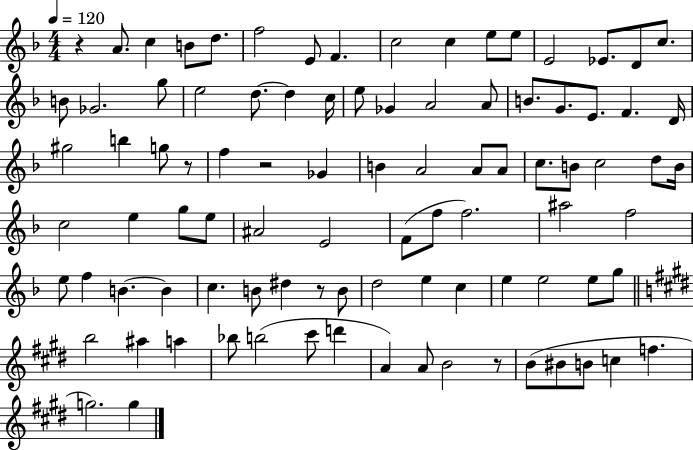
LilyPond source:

{
  \clef treble
  \numericTimeSignature
  \time 4/4
  \key f \major
  \tempo 4 = 120
  r4 a'8. c''4 b'8 d''8. | f''2 e'8 f'4. | c''2 c''4 e''8 e''8 | e'2 ees'8. d'8 c''8. | \break b'8 ges'2. g''8 | e''2 d''8.~ d''4 c''16 | e''8 ges'4 a'2 a'8 | b'8. g'8. e'8. f'4. d'16 | \break gis''2 b''4 g''8 r8 | f''4 r2 ges'4 | b'4 a'2 a'8 a'8 | c''8. b'8 c''2 d''8 b'16 | \break c''2 e''4 g''8 e''8 | ais'2 e'2 | f'8( f''8 f''2.) | ais''2 f''2 | \break e''8 f''4 b'4.~ b'4 | c''4. b'8 dis''4 r8 b'8 | d''2 e''4 c''4 | e''4 e''2 e''8 g''8 | \break \bar "||" \break \key e \major b''2 ais''4 a''4 | bes''8 b''2( cis'''8 d'''4 | a'4) a'8 b'2 r8 | b'8( bis'8 b'8 c''4 f''4. | \break g''2.) g''4 | \bar "|."
}